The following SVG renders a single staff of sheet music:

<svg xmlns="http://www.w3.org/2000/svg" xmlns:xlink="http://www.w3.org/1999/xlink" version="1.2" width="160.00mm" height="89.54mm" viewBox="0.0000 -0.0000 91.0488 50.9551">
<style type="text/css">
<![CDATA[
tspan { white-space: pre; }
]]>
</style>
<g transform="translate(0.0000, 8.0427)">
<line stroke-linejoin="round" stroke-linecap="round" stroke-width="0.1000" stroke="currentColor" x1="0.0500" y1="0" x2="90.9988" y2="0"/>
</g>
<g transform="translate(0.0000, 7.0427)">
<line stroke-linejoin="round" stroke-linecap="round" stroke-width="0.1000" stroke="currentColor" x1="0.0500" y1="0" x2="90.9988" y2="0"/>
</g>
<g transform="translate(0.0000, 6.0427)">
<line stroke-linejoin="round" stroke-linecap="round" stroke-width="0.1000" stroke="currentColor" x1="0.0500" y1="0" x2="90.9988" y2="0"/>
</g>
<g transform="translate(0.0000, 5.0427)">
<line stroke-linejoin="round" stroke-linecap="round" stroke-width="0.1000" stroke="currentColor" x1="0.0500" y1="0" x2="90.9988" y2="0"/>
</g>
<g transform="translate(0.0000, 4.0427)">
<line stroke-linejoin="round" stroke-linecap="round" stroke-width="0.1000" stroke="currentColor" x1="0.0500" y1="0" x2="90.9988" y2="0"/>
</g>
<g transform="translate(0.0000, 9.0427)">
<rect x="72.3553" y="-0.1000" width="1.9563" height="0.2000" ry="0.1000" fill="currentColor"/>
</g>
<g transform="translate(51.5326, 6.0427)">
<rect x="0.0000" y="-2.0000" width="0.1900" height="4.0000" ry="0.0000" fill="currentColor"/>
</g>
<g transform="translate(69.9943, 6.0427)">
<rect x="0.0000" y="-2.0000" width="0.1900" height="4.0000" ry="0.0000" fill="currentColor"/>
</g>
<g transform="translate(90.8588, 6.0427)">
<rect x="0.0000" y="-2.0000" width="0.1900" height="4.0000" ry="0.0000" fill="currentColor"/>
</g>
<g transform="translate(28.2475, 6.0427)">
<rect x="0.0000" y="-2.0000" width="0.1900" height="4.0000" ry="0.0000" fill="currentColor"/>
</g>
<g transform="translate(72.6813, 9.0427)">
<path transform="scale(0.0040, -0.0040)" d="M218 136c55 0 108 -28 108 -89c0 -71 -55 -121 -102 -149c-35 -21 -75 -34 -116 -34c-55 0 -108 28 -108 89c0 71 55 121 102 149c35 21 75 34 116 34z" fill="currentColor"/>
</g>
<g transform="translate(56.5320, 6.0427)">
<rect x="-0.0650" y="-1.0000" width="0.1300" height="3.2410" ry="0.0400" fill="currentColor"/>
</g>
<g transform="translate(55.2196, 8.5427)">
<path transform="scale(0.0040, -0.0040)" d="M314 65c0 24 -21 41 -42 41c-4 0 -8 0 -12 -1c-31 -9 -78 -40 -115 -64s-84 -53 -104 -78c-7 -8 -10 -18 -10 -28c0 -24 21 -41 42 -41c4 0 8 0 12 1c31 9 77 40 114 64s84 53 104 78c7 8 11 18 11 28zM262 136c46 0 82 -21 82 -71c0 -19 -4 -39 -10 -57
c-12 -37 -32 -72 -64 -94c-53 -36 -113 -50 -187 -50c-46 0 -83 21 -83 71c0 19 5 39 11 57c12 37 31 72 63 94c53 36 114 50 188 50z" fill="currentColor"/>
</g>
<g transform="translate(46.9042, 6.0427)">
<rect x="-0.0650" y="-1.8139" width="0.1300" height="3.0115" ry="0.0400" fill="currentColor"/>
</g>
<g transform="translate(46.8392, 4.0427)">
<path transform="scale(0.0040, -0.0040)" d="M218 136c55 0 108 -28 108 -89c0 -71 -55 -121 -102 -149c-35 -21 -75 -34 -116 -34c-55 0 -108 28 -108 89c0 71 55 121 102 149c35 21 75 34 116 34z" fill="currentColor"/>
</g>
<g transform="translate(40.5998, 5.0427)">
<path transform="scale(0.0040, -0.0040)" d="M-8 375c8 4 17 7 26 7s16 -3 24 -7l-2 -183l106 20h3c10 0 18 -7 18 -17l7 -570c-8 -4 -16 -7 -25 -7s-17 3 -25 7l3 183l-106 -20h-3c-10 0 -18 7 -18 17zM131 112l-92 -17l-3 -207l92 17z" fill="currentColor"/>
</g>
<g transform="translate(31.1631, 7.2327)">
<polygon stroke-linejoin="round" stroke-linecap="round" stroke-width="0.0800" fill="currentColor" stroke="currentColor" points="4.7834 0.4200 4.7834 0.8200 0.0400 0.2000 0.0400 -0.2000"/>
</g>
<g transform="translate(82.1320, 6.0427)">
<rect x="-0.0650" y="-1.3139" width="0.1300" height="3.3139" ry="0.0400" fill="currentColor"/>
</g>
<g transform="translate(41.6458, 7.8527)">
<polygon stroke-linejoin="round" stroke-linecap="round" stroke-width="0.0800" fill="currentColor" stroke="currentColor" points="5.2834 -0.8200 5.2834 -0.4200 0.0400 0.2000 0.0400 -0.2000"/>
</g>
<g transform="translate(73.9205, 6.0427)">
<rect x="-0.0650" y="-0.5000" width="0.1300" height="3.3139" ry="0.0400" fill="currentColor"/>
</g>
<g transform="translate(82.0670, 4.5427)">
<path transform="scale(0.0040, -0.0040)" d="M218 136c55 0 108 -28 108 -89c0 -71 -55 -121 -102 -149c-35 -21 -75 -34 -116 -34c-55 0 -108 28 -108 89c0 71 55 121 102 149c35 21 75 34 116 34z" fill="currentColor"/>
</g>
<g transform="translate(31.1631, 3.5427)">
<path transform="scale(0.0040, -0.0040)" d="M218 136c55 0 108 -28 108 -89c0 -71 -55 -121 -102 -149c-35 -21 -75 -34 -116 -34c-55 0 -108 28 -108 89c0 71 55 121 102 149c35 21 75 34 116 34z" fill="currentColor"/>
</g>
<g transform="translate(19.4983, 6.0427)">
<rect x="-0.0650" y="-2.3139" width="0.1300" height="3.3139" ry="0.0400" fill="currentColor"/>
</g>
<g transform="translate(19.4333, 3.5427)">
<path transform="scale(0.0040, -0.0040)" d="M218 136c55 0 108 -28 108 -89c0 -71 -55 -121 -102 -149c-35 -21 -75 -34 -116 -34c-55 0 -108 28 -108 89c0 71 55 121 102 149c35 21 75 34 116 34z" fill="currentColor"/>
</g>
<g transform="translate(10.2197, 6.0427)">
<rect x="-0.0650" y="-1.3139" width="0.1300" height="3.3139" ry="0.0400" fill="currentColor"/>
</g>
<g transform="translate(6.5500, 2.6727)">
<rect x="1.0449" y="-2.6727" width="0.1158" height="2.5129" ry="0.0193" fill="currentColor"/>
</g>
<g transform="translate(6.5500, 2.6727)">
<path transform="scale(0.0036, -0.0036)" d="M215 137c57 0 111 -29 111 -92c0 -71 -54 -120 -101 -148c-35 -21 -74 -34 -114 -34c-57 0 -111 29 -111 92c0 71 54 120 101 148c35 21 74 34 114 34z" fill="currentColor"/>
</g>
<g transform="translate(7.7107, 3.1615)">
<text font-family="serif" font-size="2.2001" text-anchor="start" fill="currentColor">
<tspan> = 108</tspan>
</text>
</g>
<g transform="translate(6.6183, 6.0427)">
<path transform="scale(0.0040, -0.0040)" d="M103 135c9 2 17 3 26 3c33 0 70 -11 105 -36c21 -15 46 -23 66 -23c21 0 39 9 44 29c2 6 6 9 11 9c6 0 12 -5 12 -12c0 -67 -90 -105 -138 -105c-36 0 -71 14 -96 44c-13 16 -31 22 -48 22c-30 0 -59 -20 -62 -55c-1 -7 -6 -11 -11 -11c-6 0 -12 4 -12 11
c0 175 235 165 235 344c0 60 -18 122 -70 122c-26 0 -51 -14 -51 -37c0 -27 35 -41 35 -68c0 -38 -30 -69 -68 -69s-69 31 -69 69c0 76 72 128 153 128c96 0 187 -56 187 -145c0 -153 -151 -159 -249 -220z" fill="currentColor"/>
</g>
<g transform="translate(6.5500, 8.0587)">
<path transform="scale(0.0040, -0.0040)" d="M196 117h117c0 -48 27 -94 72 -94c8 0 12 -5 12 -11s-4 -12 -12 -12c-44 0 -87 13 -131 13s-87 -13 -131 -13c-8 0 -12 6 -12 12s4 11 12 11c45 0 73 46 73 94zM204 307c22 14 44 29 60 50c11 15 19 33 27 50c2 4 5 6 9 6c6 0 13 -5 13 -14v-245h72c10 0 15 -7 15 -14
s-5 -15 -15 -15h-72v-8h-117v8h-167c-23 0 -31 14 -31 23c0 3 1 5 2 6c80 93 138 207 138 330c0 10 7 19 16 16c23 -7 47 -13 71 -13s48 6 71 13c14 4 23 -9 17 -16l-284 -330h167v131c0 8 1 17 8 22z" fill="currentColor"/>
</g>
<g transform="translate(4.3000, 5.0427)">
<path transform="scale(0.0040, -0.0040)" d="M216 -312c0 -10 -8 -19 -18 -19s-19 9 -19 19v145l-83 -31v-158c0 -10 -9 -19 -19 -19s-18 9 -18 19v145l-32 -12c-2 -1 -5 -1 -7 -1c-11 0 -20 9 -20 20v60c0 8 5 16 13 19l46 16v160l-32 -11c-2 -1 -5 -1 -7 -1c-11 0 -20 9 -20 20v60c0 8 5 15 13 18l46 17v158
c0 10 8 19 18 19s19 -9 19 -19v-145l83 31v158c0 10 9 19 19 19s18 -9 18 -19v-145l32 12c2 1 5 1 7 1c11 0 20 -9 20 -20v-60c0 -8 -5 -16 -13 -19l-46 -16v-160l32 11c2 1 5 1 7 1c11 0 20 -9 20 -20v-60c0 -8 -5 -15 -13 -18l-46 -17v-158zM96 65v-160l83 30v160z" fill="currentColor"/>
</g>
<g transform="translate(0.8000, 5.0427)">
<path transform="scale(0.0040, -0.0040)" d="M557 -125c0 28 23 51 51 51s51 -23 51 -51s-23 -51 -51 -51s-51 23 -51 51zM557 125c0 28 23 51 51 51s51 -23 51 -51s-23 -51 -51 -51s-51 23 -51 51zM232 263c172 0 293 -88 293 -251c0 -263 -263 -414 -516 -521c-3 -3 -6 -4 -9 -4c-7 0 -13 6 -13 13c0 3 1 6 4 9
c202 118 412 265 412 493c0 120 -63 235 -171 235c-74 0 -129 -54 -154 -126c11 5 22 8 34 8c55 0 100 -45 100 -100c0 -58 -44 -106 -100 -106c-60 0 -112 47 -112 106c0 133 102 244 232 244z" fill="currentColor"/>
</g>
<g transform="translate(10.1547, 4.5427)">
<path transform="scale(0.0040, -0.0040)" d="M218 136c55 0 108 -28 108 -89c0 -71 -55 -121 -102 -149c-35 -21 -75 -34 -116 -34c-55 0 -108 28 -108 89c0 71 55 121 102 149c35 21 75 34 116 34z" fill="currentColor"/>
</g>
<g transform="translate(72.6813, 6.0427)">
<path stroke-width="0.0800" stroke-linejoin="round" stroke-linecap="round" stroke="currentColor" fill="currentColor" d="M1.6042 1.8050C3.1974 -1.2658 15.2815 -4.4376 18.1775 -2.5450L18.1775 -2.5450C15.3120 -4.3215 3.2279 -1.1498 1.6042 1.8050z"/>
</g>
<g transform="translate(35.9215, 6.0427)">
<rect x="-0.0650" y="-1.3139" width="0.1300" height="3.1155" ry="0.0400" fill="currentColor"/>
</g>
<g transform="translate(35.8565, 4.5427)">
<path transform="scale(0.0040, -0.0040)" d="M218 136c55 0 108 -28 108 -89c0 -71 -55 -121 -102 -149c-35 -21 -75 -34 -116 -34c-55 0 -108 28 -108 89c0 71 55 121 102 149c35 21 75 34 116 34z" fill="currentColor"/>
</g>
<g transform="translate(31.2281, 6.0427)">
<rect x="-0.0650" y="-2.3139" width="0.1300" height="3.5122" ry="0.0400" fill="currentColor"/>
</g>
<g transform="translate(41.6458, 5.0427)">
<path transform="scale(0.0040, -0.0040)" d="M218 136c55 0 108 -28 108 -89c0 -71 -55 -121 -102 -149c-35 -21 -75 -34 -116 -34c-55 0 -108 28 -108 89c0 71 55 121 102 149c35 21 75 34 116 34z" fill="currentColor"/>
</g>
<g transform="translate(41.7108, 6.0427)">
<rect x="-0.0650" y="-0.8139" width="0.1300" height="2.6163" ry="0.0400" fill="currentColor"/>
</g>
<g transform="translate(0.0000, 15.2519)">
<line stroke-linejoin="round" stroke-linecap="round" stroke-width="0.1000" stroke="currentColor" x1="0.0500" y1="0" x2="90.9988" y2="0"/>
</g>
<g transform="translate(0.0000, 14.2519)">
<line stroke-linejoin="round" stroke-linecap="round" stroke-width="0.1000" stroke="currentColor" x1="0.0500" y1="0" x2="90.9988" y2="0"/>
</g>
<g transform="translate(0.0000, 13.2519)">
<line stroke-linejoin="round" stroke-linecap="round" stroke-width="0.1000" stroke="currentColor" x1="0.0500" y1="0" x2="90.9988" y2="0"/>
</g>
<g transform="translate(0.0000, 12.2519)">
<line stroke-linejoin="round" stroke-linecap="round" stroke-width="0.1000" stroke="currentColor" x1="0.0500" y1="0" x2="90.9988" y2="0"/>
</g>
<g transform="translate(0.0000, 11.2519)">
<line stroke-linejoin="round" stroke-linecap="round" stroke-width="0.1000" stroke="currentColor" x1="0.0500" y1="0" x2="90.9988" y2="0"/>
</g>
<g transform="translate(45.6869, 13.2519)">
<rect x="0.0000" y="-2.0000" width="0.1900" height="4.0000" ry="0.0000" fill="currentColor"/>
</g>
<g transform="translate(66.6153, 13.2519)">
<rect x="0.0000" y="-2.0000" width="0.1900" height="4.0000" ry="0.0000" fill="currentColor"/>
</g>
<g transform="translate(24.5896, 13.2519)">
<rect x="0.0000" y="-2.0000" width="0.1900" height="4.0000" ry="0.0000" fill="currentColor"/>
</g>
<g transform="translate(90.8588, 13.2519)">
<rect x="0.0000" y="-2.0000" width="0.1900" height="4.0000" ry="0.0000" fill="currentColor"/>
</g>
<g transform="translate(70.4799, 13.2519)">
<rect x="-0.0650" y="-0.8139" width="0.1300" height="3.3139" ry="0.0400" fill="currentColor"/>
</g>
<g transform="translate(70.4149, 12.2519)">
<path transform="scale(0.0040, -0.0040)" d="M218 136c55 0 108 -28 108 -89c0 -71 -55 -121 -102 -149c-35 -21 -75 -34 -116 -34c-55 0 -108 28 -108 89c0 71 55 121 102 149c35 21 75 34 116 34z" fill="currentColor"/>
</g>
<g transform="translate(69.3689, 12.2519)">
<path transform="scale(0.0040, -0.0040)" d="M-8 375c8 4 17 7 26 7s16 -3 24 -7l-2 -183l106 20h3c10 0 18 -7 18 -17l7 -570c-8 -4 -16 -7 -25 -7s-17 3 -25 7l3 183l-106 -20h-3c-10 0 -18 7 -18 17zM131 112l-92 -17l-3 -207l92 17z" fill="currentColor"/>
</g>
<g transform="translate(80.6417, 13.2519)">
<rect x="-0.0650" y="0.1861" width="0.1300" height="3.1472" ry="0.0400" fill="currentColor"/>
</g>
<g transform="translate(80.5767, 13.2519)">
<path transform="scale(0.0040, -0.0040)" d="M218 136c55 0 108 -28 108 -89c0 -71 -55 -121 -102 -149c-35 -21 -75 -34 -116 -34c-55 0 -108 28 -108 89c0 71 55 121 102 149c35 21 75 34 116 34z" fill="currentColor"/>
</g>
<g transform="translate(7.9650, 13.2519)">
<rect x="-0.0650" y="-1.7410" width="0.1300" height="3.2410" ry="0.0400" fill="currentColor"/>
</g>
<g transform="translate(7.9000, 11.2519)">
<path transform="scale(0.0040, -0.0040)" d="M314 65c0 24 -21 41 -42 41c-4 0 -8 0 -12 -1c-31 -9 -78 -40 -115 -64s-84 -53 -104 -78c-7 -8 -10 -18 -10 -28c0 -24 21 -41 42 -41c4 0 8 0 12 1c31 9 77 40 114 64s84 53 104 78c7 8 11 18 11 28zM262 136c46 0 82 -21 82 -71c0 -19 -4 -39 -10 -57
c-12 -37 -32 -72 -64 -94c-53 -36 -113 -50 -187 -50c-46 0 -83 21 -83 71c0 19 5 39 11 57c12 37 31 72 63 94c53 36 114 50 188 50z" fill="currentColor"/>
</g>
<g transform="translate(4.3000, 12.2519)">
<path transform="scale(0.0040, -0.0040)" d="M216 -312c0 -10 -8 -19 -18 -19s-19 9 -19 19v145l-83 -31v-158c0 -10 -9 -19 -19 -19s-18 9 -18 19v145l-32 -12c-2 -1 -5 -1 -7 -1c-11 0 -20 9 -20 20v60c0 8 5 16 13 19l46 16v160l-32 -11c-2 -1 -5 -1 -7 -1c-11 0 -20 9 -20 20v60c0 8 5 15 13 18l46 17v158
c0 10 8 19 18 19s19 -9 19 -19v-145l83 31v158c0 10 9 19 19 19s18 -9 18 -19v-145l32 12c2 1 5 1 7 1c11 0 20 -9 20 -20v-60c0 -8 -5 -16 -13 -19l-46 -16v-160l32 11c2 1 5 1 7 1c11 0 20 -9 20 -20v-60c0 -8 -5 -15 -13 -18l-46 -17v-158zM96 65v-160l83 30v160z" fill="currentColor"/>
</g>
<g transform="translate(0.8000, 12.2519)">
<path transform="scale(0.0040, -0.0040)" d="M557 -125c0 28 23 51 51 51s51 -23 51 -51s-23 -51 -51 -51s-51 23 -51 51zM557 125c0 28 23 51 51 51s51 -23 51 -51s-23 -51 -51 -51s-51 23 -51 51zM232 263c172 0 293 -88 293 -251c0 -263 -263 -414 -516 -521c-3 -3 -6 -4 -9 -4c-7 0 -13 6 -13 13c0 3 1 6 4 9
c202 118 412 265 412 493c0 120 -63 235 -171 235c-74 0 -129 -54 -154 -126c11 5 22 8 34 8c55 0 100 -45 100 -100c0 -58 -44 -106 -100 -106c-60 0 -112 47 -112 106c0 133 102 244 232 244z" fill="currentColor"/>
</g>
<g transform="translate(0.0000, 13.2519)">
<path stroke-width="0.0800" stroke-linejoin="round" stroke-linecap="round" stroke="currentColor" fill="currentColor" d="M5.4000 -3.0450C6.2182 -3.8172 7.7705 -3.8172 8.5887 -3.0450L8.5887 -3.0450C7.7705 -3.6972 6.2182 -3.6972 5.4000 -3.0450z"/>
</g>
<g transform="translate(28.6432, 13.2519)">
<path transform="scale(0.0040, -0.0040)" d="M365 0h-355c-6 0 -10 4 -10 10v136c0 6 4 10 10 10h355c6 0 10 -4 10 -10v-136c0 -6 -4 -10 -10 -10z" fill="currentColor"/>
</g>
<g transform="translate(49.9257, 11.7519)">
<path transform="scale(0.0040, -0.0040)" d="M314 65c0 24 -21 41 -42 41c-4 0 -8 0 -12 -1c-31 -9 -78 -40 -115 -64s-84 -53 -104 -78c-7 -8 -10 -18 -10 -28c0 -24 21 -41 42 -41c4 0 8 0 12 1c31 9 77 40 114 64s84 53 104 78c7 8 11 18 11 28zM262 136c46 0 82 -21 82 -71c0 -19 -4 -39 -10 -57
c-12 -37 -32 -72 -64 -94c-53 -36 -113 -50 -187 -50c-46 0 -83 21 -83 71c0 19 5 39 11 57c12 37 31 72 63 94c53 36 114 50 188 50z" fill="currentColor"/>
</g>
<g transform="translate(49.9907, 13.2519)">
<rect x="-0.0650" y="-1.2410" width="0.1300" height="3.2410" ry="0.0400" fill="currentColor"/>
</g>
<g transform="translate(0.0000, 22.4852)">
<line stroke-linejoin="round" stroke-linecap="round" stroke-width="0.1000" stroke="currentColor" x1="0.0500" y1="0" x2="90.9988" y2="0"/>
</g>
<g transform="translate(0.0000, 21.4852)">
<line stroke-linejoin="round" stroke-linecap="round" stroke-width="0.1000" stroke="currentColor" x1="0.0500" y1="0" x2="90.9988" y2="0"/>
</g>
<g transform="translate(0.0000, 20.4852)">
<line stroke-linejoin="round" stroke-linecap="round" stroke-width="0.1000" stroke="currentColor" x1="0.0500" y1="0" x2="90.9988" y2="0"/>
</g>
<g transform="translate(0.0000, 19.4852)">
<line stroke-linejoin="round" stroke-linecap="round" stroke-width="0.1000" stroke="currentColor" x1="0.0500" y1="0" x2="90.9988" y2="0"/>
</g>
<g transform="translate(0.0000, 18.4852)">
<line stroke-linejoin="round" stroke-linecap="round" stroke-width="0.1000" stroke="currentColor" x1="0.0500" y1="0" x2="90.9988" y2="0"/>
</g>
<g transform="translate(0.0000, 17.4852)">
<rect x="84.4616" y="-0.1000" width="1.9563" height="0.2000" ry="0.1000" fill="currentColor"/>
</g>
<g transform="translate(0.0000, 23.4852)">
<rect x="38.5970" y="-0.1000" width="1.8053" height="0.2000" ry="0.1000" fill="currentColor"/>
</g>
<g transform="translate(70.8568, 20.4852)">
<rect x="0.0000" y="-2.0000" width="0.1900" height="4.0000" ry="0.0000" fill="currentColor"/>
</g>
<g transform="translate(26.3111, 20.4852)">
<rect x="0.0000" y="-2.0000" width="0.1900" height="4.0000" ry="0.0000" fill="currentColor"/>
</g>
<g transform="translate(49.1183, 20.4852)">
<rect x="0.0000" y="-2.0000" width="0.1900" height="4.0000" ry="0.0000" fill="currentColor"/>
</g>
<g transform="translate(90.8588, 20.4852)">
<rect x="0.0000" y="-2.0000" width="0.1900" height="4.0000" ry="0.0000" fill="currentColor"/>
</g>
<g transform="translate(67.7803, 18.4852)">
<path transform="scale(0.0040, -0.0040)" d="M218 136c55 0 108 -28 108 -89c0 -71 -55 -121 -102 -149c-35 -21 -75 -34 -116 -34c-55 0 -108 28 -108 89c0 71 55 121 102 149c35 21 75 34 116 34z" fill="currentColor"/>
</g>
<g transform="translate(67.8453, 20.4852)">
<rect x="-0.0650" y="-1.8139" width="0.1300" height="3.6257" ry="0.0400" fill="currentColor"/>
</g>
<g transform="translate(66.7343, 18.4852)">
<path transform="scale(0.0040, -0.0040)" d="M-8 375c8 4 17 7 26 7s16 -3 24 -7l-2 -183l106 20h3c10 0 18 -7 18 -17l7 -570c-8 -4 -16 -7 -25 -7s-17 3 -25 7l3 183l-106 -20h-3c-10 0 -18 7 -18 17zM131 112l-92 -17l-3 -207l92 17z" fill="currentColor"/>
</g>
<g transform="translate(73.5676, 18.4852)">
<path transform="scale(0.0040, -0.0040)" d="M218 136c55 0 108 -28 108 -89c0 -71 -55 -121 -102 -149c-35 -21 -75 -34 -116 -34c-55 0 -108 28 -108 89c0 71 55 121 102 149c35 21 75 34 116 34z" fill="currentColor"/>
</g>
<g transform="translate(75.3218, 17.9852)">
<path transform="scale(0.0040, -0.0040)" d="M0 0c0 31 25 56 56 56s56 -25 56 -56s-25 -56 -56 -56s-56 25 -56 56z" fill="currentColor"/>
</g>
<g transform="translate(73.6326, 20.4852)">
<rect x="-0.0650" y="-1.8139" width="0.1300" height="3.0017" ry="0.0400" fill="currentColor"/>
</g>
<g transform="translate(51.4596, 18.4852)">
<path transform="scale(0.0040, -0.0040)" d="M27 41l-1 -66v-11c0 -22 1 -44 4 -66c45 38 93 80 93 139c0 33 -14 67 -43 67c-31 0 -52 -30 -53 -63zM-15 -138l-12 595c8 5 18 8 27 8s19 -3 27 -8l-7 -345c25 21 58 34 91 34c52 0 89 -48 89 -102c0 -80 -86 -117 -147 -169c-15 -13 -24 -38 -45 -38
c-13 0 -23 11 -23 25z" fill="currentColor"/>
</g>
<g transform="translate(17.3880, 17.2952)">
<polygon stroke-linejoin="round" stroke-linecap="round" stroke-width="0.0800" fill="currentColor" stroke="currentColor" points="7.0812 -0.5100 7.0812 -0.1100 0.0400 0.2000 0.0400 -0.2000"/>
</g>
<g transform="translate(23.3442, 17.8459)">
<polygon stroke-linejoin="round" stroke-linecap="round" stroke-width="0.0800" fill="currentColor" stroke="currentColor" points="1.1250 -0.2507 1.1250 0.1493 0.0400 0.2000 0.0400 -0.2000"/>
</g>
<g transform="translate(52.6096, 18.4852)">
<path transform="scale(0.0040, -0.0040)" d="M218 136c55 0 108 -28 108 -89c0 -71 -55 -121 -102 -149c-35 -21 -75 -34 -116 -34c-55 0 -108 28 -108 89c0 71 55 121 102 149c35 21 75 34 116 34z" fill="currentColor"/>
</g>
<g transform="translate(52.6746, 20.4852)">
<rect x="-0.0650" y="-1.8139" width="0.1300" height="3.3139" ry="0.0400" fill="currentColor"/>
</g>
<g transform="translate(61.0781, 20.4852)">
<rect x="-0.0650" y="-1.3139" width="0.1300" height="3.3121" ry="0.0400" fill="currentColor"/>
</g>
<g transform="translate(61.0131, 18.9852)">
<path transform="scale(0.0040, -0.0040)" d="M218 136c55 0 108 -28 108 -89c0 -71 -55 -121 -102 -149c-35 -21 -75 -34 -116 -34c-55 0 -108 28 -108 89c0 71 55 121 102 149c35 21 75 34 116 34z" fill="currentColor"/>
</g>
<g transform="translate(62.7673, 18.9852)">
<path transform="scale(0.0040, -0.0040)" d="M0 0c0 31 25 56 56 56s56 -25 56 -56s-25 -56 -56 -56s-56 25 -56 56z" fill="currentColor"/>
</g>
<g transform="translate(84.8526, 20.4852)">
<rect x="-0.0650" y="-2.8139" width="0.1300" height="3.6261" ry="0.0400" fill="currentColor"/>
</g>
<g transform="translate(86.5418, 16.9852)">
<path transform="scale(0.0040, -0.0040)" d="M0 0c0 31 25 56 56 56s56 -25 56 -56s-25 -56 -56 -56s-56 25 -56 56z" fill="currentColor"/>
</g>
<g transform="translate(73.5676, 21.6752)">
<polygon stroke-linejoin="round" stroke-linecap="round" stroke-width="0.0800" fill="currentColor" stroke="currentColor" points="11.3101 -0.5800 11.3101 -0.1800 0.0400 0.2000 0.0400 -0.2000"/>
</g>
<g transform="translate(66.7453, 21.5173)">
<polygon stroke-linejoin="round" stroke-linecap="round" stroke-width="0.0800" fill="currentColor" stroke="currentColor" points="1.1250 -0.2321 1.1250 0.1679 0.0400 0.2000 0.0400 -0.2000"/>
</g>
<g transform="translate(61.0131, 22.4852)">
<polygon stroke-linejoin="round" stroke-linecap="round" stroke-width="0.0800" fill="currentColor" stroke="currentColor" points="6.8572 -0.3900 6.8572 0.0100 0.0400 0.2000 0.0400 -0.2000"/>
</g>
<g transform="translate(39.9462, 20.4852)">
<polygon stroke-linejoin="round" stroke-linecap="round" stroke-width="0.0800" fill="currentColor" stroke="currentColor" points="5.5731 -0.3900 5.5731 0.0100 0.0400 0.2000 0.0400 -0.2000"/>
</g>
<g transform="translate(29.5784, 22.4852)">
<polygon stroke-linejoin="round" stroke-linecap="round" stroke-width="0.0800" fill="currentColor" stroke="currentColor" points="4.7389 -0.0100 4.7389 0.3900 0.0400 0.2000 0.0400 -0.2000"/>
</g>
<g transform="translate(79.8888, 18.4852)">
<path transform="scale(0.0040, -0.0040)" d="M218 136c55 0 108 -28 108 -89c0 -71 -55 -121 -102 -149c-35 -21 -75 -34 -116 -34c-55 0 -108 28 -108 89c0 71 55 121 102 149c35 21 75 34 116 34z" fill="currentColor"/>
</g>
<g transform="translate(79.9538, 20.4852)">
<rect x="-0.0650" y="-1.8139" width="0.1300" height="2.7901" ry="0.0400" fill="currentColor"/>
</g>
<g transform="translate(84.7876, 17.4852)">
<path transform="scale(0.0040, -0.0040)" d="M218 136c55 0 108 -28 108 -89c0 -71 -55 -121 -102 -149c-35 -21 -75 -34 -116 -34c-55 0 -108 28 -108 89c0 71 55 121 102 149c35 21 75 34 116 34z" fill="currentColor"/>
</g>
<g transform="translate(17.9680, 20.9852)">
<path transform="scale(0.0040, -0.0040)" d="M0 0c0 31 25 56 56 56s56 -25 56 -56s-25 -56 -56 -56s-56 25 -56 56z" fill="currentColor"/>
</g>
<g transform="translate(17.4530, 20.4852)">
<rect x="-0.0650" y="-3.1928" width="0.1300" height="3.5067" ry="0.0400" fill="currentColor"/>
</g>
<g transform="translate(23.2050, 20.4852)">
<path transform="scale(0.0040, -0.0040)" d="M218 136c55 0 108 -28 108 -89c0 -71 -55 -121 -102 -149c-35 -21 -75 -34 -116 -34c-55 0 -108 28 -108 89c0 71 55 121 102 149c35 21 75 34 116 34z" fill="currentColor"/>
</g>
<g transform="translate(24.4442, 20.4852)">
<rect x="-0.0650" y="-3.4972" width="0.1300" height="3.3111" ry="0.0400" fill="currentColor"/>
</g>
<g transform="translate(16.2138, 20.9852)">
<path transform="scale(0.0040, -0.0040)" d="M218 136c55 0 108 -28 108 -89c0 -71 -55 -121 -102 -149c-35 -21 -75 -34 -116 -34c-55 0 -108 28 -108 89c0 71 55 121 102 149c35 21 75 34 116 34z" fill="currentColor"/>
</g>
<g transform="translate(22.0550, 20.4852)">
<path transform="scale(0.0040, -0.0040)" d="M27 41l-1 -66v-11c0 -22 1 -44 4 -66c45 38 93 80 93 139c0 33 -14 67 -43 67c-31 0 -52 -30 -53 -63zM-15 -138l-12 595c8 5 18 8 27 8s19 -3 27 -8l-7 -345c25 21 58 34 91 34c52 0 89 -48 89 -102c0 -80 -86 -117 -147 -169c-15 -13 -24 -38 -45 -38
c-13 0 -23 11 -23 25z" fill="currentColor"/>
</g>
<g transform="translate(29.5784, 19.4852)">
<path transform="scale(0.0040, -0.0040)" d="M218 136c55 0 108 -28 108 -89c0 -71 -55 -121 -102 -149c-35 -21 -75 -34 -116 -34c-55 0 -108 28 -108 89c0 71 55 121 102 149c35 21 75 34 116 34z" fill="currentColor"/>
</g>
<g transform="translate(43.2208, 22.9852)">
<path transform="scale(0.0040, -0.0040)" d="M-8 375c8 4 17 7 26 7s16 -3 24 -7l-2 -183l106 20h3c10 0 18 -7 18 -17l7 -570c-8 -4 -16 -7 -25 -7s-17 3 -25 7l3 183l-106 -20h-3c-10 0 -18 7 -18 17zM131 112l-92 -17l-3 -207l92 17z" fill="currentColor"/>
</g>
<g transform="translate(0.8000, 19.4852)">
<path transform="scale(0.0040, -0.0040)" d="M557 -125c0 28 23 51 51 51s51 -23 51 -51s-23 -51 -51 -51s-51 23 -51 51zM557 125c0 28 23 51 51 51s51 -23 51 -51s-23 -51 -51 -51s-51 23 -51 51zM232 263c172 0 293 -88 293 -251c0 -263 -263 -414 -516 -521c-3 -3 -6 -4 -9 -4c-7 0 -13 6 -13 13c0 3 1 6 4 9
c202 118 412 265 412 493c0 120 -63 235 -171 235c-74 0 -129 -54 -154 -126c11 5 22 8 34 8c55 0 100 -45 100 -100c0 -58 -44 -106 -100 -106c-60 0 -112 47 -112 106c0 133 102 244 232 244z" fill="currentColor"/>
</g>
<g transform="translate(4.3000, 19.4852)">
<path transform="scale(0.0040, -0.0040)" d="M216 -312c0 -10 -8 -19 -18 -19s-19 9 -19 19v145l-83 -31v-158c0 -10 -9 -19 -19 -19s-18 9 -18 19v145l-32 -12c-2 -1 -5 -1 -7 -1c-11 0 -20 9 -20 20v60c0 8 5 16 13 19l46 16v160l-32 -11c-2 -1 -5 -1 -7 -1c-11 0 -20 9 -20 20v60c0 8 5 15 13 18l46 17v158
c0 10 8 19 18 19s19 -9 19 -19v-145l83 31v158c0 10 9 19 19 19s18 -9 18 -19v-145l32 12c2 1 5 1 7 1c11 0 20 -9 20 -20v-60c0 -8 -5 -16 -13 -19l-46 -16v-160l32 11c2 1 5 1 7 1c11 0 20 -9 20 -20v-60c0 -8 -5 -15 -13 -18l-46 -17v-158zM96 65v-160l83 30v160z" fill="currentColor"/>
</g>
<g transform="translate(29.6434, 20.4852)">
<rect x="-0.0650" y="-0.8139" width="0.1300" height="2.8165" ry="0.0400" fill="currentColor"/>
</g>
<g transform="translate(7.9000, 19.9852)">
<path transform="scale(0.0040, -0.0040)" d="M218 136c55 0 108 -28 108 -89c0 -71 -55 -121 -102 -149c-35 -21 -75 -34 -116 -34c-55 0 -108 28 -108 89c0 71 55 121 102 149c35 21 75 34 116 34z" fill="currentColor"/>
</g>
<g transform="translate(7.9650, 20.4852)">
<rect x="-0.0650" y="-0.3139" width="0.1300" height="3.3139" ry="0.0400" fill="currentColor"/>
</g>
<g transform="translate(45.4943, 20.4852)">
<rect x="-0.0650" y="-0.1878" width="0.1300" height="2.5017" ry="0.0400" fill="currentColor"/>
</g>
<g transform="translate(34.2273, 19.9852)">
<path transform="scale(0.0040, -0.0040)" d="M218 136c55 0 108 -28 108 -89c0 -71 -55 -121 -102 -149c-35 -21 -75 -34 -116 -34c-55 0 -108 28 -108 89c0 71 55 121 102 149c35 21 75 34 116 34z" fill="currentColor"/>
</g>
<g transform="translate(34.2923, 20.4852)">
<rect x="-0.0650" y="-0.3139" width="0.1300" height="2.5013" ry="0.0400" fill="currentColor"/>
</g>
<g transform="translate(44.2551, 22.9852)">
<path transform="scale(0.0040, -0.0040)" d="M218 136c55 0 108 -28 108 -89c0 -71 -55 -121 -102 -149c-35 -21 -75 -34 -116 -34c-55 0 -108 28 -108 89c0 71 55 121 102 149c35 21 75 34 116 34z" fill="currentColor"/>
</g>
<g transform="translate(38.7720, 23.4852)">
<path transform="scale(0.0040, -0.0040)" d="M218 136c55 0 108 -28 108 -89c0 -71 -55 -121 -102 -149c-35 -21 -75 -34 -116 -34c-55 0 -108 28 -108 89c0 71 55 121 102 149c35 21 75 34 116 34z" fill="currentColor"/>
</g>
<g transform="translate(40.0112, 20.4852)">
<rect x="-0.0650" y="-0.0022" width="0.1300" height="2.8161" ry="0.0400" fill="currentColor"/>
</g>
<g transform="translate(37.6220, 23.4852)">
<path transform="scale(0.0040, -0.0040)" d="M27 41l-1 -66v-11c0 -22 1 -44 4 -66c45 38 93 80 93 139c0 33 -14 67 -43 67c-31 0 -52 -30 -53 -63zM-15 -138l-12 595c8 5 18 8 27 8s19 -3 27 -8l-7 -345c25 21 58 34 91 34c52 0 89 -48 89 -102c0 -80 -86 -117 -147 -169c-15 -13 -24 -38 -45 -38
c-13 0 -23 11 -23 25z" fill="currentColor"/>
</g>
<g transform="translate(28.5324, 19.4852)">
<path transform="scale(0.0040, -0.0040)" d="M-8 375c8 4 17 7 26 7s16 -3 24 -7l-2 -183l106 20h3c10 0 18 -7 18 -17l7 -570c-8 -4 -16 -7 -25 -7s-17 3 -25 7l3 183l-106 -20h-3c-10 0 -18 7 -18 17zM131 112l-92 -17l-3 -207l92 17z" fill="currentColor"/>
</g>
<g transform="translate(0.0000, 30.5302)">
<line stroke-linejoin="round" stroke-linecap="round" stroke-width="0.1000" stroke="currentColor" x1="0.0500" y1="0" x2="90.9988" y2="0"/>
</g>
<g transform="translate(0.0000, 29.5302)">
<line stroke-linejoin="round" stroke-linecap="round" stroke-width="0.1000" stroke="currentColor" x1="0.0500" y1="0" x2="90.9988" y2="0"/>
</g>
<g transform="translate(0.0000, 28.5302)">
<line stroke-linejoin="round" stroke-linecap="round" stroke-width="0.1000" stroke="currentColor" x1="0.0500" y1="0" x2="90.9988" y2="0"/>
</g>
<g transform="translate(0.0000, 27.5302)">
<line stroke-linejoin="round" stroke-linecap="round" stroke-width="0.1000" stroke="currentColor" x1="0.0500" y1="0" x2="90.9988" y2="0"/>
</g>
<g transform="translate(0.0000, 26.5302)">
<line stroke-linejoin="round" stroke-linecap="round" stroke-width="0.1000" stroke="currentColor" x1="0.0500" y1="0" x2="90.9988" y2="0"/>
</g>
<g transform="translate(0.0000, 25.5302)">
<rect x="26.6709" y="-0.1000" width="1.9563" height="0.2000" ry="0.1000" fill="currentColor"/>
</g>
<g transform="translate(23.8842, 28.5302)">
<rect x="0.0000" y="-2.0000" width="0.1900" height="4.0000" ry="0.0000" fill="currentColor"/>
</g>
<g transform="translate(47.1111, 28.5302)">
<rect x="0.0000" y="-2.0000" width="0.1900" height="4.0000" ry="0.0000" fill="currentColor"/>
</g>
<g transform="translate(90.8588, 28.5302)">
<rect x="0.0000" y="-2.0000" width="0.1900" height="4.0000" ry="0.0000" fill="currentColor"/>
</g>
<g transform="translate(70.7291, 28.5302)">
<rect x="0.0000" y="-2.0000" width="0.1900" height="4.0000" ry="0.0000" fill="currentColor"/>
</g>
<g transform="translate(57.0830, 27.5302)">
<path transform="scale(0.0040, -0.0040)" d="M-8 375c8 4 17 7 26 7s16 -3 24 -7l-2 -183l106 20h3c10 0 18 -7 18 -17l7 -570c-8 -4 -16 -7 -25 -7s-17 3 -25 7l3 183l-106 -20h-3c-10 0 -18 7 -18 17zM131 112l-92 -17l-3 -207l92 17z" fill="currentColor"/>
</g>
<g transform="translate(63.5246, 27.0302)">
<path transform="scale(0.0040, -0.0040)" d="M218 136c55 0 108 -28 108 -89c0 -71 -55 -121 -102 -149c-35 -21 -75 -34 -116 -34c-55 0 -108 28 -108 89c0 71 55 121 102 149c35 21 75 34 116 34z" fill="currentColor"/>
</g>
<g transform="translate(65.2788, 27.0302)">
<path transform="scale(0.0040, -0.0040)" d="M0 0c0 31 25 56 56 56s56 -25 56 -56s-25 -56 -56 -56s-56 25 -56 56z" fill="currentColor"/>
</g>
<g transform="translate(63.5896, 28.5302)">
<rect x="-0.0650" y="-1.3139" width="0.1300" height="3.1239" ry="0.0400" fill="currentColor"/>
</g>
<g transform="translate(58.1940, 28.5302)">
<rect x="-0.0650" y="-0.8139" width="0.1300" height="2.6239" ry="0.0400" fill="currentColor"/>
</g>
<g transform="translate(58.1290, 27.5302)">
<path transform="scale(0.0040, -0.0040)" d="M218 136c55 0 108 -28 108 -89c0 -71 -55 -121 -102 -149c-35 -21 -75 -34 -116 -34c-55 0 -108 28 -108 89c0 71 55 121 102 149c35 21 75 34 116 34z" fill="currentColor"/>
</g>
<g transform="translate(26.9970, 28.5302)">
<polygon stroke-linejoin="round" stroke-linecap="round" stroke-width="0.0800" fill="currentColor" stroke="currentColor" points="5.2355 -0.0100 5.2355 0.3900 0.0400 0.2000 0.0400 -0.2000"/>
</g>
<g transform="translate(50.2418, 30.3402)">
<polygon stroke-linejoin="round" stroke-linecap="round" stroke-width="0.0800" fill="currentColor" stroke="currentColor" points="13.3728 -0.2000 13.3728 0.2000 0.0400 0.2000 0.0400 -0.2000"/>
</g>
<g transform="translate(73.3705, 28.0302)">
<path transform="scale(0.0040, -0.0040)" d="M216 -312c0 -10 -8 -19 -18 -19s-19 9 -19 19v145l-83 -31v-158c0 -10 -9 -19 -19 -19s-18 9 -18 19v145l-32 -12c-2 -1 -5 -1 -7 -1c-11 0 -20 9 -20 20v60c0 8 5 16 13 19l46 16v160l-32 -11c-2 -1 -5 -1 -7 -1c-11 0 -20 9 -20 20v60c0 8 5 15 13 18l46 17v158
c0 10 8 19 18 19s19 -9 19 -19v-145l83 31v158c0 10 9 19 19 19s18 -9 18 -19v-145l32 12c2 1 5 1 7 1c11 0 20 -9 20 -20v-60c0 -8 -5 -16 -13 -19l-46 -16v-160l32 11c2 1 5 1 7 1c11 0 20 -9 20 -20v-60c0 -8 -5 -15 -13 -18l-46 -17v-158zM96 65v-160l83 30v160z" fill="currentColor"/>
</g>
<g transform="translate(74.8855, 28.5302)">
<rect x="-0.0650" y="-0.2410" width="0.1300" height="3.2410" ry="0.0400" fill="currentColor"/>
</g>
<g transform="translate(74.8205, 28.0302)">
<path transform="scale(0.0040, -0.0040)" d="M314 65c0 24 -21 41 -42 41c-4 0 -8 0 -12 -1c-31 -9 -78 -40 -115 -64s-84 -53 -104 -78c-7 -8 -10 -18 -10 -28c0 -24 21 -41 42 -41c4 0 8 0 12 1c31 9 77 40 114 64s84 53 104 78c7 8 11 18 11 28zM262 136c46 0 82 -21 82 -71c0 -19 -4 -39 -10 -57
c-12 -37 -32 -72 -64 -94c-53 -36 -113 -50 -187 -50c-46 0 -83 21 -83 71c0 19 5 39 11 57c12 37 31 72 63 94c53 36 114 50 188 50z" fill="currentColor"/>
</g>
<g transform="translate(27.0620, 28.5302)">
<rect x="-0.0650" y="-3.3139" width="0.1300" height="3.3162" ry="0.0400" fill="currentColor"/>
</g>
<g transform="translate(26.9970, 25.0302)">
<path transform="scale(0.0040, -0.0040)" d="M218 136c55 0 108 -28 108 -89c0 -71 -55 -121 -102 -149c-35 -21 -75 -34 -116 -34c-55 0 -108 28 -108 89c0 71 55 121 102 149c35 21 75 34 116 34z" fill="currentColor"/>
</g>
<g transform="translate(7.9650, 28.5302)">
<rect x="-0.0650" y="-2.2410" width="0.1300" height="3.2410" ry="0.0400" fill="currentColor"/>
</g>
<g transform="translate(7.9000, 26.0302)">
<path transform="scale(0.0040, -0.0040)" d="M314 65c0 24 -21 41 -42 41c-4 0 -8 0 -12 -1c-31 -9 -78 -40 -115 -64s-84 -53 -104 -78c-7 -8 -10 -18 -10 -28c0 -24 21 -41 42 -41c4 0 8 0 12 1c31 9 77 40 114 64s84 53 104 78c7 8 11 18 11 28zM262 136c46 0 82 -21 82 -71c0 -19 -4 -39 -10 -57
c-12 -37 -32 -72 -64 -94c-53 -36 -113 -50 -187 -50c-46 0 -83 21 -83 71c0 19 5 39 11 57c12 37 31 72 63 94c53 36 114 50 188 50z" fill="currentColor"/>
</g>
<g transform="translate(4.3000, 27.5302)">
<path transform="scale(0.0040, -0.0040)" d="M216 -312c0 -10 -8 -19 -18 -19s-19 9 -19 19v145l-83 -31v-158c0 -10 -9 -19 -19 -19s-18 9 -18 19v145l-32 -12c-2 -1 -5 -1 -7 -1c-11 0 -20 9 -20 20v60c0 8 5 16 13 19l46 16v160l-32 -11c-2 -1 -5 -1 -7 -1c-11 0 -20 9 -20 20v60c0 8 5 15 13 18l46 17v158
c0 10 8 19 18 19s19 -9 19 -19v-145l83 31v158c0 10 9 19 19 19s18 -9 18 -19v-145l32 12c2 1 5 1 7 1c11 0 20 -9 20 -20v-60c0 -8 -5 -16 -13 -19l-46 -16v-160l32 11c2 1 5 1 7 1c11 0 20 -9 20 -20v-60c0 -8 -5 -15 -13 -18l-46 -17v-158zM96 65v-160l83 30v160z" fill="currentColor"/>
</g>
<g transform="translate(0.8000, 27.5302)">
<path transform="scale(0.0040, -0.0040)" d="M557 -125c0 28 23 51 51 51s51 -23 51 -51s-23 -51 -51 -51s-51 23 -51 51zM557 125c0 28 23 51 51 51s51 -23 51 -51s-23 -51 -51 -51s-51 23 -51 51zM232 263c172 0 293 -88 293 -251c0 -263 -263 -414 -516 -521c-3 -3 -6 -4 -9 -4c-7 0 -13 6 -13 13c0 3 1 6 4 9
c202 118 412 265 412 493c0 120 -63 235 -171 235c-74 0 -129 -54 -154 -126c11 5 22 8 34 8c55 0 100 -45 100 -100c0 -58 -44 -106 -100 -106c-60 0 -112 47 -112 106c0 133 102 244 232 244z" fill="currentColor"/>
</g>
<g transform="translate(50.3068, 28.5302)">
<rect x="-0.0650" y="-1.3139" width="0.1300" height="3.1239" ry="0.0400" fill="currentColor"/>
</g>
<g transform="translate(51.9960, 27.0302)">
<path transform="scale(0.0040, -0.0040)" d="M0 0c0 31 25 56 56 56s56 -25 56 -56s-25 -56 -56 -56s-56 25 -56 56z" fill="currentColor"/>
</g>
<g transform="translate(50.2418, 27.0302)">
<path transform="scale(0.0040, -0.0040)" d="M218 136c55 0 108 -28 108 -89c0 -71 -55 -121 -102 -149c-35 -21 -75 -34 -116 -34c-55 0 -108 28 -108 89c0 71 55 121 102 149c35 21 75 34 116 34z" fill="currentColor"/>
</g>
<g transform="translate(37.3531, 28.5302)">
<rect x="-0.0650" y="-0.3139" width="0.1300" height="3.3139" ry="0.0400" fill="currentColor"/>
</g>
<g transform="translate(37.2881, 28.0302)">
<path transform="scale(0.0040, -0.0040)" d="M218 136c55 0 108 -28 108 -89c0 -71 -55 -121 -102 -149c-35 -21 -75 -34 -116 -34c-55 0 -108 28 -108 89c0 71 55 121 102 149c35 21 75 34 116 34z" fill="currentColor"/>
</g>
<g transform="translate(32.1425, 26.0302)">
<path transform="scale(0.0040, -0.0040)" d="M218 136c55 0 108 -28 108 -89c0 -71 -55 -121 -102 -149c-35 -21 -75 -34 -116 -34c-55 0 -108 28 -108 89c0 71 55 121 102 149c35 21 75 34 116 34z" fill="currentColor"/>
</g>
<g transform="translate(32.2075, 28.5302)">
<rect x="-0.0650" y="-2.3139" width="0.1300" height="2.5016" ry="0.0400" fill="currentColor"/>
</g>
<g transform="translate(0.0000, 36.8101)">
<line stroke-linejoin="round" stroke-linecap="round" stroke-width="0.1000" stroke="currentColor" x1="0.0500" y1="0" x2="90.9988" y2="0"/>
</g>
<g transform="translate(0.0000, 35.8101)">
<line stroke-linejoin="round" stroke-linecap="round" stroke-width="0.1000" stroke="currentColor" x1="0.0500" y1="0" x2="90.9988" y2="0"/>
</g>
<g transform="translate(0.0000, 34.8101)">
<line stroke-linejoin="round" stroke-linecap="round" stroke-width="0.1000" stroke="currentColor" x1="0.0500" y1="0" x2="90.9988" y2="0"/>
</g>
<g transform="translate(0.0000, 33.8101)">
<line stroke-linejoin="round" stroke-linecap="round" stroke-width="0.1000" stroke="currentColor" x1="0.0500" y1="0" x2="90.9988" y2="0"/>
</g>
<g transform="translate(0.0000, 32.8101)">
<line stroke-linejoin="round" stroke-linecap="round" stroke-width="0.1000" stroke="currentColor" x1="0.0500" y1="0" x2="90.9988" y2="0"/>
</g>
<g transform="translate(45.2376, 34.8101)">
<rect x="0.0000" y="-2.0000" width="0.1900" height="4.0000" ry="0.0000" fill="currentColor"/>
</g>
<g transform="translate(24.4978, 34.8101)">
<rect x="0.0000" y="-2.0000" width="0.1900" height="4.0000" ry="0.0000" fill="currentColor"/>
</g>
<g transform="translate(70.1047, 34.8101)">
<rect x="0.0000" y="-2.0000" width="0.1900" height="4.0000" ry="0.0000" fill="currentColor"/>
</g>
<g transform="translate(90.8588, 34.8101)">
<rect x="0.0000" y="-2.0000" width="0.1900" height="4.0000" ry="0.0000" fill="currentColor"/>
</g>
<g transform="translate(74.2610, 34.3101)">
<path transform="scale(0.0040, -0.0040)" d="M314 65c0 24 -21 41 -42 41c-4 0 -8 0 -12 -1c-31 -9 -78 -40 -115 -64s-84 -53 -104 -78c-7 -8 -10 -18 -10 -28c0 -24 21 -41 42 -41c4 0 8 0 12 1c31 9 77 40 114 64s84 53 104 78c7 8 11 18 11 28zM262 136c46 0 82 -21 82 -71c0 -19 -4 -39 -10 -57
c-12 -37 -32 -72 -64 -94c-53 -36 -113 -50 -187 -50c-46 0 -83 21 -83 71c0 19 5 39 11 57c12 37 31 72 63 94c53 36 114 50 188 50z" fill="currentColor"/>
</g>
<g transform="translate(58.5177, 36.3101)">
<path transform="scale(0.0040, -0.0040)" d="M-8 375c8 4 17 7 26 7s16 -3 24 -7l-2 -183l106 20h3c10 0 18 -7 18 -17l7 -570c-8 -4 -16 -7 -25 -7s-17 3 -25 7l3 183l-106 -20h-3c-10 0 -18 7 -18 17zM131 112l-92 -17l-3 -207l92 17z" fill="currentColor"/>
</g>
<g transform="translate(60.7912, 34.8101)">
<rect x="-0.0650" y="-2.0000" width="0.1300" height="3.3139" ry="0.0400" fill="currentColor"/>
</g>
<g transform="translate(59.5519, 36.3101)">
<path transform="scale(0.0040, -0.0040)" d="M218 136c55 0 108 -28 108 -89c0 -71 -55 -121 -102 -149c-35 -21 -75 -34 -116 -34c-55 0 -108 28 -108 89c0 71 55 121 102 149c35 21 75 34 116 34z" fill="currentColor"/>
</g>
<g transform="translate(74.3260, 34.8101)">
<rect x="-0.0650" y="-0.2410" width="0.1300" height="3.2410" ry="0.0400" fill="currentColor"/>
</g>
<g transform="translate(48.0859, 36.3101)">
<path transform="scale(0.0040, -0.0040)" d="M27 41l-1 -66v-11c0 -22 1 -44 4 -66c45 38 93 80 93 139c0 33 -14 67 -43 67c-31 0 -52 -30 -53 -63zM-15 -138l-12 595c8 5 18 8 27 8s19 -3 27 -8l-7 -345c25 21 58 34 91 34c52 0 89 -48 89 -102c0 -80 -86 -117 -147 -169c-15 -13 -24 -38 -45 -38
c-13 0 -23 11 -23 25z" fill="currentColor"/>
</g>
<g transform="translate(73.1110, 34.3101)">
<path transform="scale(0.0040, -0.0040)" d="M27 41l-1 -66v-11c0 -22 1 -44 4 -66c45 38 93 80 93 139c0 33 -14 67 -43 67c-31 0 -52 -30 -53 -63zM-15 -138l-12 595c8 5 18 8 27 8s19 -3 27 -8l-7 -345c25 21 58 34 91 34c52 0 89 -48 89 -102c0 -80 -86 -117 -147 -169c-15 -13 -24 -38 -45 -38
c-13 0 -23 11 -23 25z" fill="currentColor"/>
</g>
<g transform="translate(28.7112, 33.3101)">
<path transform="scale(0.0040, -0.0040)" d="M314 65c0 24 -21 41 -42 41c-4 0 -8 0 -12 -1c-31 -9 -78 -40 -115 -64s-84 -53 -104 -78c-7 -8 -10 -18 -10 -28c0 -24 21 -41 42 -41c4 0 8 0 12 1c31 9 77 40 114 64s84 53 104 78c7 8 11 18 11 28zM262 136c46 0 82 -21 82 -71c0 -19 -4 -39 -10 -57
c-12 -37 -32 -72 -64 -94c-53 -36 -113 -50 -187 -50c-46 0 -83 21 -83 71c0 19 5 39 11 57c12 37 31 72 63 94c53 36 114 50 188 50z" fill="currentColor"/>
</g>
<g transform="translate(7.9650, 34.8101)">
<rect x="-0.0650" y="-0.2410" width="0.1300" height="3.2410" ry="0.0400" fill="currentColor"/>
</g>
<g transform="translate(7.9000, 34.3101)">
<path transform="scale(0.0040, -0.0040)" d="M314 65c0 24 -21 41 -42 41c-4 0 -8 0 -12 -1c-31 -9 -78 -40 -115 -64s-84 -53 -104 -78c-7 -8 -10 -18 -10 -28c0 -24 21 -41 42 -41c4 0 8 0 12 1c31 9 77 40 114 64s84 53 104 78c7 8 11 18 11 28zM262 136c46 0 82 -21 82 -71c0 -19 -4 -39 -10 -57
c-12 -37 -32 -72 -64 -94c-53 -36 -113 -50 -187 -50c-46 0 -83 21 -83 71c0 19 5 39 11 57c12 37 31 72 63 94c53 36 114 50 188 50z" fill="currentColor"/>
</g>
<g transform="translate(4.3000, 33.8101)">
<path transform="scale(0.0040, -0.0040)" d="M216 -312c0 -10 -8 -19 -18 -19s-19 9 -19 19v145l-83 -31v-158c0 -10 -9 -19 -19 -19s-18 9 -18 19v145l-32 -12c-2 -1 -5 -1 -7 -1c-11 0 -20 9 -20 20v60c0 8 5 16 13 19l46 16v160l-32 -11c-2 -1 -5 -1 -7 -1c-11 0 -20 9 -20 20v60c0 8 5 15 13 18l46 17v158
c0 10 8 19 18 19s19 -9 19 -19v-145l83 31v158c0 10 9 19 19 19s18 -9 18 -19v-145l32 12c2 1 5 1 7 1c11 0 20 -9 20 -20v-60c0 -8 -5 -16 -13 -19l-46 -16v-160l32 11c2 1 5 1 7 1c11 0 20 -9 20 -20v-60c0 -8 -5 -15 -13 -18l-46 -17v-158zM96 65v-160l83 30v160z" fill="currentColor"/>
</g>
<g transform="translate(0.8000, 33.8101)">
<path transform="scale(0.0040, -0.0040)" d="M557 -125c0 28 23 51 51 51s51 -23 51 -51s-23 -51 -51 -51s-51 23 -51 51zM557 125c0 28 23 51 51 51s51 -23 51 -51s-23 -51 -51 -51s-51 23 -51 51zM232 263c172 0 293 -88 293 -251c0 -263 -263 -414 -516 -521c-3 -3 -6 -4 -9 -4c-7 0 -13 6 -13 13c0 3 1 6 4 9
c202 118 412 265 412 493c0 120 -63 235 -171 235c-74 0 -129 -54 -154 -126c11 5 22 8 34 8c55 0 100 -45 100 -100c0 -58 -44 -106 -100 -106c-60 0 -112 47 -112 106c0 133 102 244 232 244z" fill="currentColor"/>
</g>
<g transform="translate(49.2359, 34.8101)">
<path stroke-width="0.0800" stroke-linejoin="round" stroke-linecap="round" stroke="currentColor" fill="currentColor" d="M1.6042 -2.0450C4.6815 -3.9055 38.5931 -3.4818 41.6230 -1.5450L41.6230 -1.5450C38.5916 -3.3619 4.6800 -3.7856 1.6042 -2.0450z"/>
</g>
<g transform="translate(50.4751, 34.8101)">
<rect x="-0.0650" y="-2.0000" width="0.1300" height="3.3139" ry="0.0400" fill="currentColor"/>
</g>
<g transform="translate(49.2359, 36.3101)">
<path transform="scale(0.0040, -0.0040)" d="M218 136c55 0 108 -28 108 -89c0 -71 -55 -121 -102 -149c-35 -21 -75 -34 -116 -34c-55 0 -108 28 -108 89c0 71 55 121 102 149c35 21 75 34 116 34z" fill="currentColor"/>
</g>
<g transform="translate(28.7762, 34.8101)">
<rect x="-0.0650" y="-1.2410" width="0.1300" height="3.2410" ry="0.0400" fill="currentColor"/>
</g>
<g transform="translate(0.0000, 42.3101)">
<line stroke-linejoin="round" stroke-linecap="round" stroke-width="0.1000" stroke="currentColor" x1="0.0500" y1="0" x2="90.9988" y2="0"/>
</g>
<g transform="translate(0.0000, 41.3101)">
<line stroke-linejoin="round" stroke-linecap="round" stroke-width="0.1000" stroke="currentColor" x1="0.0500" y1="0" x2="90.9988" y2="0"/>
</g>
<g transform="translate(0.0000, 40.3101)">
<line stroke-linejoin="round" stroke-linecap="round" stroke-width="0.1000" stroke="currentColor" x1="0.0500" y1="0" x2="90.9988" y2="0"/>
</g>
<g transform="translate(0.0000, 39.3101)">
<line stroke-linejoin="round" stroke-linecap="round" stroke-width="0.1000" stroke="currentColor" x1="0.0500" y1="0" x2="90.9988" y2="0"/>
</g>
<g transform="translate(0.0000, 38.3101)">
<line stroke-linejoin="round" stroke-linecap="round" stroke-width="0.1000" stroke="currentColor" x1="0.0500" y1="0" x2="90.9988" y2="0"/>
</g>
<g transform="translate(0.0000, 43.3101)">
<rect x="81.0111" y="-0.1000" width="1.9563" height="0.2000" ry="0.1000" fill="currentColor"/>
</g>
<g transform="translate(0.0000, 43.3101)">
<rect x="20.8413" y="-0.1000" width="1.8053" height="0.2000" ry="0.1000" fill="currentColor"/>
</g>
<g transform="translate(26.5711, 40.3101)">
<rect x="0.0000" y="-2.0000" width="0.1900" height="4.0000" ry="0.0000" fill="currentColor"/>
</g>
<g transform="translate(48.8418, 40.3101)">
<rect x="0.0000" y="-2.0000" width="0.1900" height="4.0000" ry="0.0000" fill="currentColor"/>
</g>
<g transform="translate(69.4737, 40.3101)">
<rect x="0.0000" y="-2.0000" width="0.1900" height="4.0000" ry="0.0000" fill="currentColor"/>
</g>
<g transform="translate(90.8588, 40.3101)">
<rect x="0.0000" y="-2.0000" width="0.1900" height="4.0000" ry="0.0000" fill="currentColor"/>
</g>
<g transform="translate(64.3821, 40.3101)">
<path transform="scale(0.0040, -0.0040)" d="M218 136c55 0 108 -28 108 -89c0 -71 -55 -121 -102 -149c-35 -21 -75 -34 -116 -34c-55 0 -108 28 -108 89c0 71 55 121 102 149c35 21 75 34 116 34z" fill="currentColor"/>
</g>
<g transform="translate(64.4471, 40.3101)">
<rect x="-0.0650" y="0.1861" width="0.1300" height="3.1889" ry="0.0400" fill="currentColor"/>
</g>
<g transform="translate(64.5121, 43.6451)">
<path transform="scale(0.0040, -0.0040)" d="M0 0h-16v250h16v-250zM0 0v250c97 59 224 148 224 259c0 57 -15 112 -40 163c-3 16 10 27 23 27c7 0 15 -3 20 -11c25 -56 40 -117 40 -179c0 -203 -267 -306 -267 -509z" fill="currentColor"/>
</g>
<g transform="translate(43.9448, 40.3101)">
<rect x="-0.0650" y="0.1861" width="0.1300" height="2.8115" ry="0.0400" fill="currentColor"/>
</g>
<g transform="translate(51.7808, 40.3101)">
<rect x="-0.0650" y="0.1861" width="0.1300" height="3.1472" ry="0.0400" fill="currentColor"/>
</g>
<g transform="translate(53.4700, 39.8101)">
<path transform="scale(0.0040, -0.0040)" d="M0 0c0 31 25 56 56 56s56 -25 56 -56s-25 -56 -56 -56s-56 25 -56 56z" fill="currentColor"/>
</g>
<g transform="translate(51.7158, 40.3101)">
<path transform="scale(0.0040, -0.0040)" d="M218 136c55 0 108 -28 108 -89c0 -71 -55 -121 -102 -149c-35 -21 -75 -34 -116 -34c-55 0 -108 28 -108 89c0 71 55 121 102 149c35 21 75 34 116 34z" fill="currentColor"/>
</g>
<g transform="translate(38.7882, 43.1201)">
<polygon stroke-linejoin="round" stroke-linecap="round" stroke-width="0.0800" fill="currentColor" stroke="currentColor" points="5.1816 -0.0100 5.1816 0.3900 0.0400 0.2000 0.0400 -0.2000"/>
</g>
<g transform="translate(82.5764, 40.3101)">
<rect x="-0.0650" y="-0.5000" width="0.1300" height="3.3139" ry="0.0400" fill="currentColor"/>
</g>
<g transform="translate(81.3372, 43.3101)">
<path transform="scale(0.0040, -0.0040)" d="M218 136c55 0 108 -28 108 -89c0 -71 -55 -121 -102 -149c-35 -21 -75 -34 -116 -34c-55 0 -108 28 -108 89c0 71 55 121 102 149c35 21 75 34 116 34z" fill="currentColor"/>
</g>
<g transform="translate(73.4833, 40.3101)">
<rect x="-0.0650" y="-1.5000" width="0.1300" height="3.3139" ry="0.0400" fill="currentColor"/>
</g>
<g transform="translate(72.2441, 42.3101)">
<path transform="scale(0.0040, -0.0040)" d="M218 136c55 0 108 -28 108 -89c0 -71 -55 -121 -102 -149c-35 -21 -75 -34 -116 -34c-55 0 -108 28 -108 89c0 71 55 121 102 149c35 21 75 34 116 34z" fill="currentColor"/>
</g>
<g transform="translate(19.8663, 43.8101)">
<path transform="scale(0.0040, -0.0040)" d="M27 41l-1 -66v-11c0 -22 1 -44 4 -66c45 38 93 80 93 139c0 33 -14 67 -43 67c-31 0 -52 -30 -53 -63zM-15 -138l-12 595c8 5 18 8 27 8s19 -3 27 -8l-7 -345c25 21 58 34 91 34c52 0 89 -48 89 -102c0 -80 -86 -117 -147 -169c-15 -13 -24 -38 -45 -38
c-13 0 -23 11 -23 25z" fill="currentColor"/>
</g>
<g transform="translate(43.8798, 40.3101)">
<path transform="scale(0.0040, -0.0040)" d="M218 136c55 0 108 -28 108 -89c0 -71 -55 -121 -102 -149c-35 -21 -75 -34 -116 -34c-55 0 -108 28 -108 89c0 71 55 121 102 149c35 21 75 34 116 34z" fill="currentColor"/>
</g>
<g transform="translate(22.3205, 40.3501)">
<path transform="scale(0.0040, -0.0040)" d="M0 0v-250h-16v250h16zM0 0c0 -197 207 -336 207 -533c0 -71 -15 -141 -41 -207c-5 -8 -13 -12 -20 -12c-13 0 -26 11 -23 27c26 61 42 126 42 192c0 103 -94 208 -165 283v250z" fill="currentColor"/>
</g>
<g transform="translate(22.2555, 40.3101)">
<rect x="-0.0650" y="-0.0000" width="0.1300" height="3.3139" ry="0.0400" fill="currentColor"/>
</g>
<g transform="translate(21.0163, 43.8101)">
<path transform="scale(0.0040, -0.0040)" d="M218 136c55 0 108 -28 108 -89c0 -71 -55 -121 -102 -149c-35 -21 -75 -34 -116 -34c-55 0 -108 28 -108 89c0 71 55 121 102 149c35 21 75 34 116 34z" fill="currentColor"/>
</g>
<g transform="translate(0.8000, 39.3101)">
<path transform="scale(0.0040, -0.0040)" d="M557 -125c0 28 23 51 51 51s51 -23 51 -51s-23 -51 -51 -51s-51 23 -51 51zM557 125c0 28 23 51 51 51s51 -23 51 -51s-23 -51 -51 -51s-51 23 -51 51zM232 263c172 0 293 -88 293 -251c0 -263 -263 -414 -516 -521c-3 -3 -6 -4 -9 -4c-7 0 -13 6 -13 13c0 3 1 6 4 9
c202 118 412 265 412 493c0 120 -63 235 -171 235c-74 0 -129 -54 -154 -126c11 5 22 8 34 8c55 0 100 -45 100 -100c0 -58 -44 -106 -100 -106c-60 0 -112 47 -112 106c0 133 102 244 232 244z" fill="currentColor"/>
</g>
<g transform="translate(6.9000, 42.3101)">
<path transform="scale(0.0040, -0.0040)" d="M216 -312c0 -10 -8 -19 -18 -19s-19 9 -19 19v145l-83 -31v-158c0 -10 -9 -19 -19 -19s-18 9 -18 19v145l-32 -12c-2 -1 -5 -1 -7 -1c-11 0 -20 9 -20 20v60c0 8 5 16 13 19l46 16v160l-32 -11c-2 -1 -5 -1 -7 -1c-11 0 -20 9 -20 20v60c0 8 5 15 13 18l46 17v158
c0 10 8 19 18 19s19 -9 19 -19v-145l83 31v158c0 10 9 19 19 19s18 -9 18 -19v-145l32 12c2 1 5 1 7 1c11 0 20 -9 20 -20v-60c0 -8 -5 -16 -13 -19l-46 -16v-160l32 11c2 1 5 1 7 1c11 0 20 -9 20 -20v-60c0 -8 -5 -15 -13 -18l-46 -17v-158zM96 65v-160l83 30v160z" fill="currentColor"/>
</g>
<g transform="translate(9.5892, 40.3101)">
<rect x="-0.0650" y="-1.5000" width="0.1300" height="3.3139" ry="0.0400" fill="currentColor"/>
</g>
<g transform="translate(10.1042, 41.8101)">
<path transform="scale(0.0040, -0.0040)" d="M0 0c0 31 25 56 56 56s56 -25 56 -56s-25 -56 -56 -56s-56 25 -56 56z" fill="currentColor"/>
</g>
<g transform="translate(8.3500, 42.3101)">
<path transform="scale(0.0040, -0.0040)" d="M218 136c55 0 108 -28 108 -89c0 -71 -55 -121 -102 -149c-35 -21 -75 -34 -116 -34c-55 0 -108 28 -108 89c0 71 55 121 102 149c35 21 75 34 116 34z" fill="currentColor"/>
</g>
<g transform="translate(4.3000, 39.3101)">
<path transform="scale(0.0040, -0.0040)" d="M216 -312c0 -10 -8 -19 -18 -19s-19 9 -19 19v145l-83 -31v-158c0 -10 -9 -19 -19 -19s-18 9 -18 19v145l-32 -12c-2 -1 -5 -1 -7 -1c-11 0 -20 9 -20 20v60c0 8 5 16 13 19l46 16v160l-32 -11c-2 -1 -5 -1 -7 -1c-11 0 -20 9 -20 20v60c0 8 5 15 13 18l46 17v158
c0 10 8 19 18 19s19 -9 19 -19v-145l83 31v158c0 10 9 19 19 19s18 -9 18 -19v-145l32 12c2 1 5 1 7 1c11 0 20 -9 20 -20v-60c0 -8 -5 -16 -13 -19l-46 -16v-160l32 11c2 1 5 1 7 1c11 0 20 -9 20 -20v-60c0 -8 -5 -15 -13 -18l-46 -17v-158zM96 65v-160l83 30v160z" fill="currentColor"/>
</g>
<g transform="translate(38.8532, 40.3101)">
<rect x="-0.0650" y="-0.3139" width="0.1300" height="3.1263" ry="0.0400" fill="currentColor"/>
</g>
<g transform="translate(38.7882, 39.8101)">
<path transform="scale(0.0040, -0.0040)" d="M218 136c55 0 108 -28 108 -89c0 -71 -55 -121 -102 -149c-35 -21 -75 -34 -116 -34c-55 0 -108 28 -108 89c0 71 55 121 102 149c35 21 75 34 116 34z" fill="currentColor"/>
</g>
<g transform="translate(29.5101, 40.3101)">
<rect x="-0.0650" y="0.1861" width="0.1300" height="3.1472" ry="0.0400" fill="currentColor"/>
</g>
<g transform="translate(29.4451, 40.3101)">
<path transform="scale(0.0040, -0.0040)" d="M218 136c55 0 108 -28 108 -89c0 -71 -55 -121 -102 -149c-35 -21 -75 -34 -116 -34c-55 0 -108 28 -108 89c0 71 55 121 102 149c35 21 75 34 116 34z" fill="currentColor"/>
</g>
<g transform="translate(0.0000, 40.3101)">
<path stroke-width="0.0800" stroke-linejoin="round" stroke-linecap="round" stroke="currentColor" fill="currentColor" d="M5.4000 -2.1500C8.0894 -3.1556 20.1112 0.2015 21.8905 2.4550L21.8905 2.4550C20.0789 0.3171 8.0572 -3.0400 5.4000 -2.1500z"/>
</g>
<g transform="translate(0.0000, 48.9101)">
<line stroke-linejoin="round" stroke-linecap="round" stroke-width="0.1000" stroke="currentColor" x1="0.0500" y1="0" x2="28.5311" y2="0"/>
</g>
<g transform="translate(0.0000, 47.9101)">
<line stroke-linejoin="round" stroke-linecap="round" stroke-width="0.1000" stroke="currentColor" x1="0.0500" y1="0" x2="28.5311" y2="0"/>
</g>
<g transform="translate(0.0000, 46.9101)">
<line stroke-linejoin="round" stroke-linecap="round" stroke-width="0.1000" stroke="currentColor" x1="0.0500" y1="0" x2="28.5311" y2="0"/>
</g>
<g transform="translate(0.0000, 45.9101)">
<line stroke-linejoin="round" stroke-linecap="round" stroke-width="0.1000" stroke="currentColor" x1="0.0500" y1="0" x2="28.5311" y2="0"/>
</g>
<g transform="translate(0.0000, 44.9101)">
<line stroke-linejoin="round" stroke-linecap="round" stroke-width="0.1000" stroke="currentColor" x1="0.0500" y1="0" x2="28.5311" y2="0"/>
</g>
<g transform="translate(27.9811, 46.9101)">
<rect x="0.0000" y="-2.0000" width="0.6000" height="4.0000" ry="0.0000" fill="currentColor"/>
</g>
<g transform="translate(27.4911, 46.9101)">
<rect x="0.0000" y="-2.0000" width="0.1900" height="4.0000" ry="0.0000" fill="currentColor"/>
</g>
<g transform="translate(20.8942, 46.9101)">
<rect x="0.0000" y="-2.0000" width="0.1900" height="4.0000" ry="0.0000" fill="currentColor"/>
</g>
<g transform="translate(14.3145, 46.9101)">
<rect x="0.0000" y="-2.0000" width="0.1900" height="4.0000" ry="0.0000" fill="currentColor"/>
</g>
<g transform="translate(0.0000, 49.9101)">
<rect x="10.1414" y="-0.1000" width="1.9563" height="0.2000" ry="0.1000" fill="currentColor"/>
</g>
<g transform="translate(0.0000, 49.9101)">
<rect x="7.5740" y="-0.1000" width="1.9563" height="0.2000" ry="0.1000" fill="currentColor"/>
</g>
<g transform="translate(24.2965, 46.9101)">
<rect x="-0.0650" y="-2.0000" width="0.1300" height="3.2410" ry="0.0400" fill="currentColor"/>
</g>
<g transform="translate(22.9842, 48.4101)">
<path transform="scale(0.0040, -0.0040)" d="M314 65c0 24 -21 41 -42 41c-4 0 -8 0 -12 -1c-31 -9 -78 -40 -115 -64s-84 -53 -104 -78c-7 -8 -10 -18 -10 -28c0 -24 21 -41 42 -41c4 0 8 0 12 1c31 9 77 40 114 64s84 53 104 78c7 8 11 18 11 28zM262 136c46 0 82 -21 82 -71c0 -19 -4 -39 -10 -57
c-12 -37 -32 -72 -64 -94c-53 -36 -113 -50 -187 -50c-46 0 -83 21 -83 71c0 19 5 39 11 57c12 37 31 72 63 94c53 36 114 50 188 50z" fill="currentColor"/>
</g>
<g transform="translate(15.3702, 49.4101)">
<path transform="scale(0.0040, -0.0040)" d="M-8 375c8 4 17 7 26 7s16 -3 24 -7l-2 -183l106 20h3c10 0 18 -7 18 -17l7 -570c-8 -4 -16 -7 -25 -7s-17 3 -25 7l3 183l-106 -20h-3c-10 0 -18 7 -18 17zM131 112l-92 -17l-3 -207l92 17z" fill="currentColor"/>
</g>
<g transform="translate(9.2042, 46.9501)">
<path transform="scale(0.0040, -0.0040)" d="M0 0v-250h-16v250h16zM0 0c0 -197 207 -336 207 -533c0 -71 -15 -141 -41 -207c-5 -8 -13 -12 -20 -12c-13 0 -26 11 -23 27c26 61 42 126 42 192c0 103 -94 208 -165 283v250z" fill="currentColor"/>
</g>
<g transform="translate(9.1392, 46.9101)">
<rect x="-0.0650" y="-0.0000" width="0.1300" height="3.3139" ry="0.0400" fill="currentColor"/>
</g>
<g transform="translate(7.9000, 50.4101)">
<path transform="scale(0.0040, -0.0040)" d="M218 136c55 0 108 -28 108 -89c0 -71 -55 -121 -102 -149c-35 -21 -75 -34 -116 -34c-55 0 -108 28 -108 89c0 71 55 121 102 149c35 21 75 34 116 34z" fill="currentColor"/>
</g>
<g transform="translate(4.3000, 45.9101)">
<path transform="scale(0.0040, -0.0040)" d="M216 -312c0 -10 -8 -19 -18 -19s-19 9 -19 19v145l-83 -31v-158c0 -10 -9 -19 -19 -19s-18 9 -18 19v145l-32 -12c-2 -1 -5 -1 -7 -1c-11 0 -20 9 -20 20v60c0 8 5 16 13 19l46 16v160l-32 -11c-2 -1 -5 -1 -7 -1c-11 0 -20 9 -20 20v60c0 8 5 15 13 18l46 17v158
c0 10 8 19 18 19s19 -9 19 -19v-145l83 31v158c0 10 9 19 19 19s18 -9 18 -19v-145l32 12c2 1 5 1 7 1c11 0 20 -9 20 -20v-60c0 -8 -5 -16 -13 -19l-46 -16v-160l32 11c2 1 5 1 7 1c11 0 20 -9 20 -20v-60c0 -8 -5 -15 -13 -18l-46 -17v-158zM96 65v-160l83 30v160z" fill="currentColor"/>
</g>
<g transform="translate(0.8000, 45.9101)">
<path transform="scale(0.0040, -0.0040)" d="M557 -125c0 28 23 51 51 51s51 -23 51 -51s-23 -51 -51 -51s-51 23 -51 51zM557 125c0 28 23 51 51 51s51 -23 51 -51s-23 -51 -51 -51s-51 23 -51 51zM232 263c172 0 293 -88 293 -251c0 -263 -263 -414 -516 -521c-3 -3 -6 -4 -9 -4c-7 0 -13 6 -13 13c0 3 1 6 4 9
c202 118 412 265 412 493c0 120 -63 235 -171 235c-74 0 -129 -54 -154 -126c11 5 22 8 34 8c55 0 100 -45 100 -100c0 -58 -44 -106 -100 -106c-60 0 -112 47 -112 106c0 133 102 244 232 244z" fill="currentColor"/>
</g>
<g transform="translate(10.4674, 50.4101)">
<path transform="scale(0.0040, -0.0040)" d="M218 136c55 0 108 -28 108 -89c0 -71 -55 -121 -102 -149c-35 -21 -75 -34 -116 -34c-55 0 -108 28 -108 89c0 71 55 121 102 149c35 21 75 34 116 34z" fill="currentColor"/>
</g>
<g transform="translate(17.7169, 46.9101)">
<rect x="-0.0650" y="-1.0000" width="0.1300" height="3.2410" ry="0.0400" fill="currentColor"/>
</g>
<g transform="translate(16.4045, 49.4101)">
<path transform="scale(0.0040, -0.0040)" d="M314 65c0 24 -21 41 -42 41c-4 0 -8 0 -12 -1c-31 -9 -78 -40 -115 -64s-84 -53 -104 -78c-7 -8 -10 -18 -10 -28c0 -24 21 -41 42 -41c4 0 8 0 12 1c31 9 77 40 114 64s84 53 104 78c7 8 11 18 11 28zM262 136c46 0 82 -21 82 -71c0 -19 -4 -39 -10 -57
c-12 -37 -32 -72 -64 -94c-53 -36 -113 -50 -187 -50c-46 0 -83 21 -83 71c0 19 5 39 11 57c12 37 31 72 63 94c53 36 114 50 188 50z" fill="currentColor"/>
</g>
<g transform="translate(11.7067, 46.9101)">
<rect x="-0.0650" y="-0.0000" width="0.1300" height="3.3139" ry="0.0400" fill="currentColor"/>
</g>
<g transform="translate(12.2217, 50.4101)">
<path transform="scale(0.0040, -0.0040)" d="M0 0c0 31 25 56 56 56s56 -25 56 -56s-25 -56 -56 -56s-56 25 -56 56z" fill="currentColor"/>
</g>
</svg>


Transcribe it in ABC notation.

X:1
T:
M:2/4
L:1/8
Q:1/4=108
K:G clef=bass
G,2 B,2 | B, G, =F, A, | F,,4 | (E,,2 G,2 |
A,4) | z4 | G,4 | =F,2 D,2 |
E,2 C,3/2 _D,/2 | =F, E, _E,, =F,, | _A,2 G,3/2 =A,/2 | A,3/2 A, C3/2 |
B,4 | D B, E,2 | G,3/2 =F, G,3/2 | ^E,4 |
E,4 | G,4 | (_A,,2 =A,,2 | _E,4 |
^G,,3 _D,,) | D,2 E, D, | D,3 D, | G,,2 E,,2 |
D,, D,,3 | =F,,4 | A,,4 |]